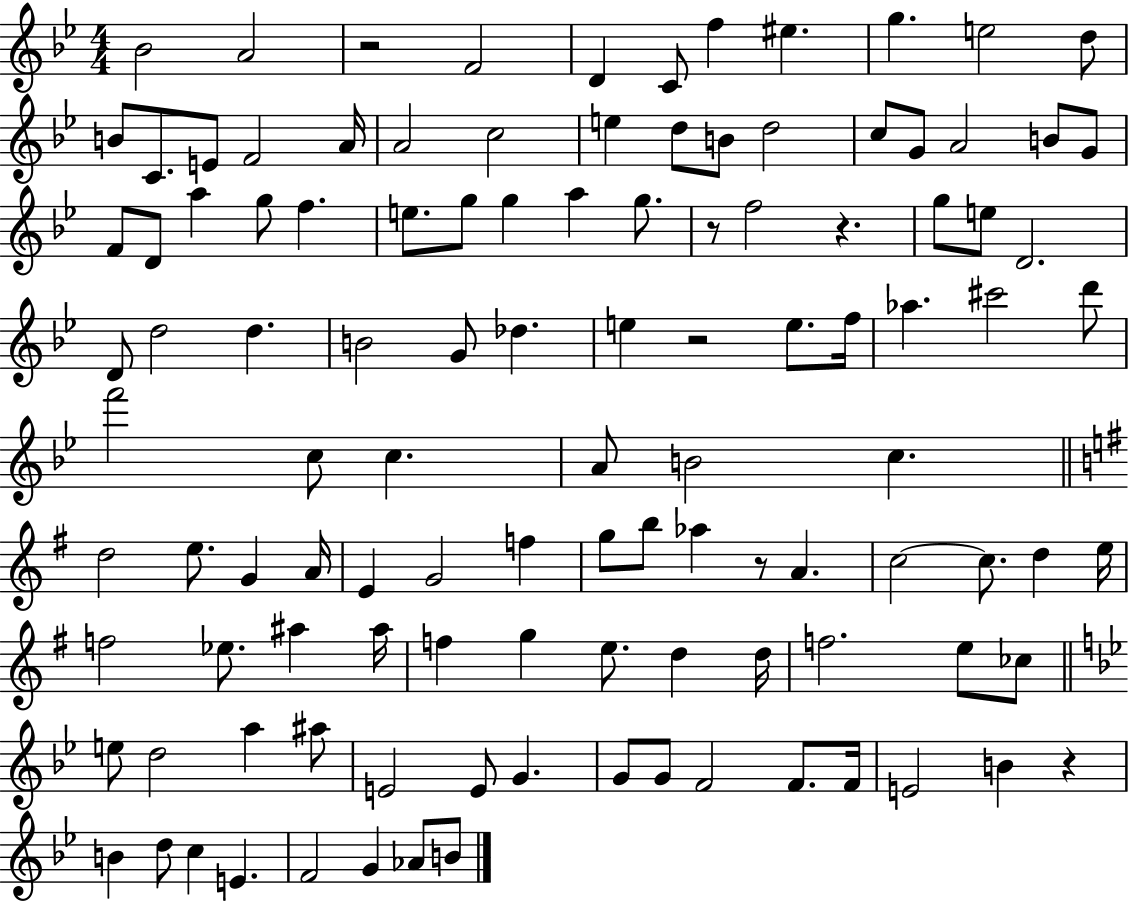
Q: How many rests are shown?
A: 6